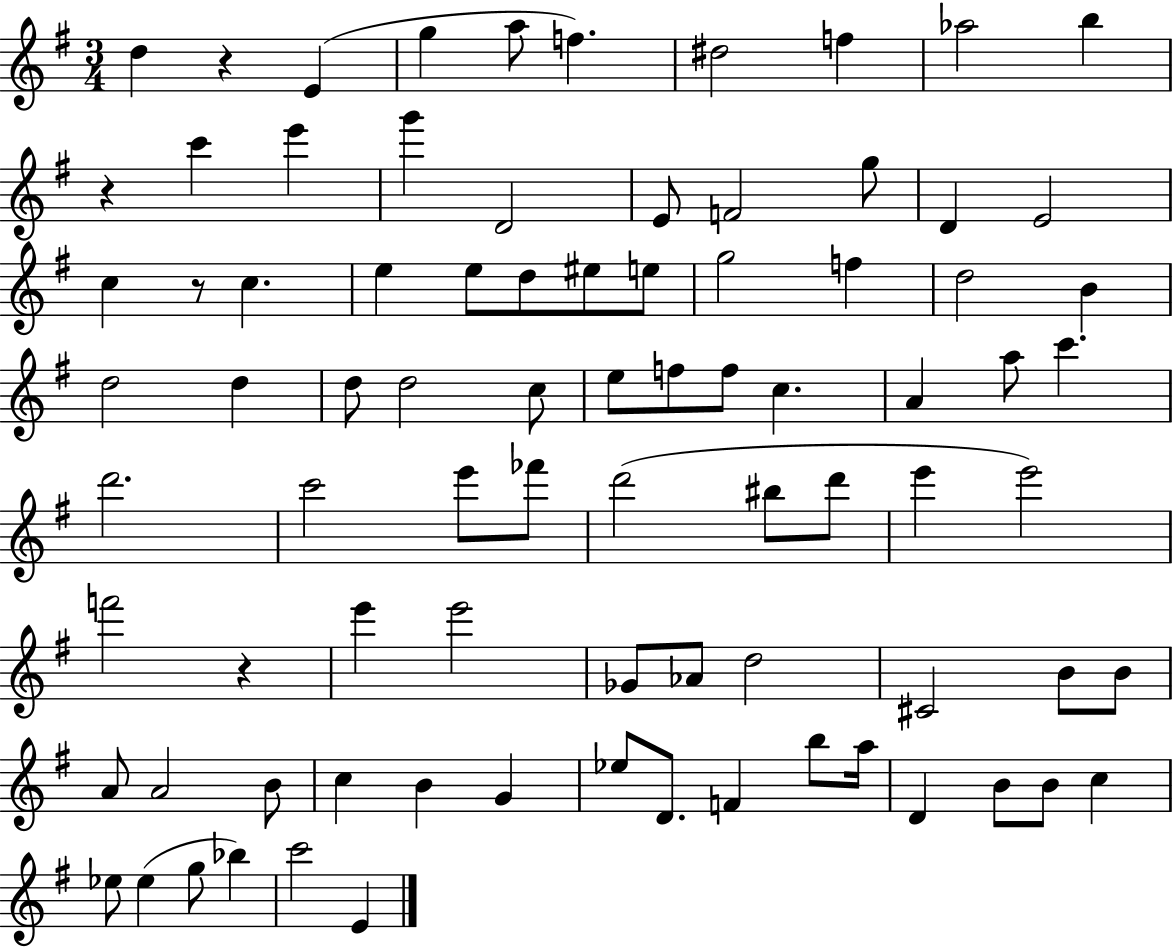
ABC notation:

X:1
T:
M:3/4
L:1/8
K:G
d2 z2 (E2 | g2 a =f3) | ^d4 =f2 | _a4 b2 |
z2 c'2 e'2 | g'2 D4 | E =F4 g | D2 E4 |
c2 z c3 | e2 e d ^e =e | g4 =f2 | d4 B2 |
d4 d2 | d d4 c | e =f =f c3 | A2 a c'3 |
d'6 | c'4 e' _f' | (d'4 ^b d' | e'2 e'4) |
=f'4 z2 | e'2 e'4 | _G _A d4 | ^C4 B B |
A A4 B | c2 B2 G2 | _e D3/2 =F2 b a/2 | D2 B B c2 |
_e (_e2 g _b2) | c'4 E2 |]